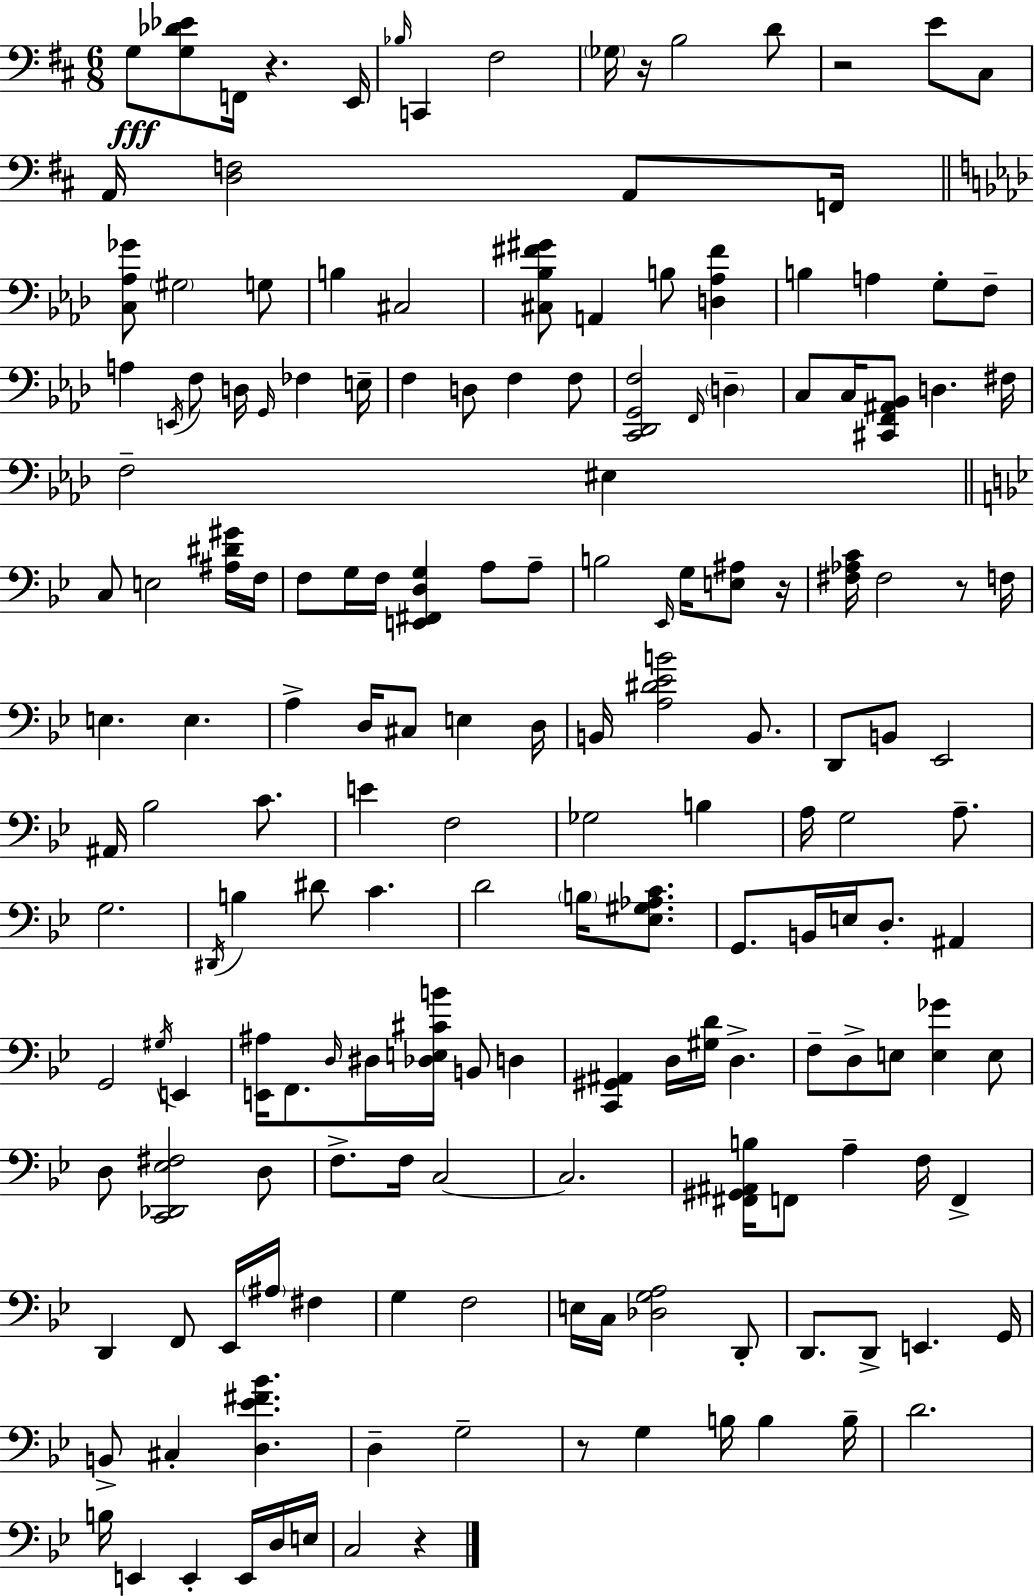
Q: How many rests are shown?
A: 7